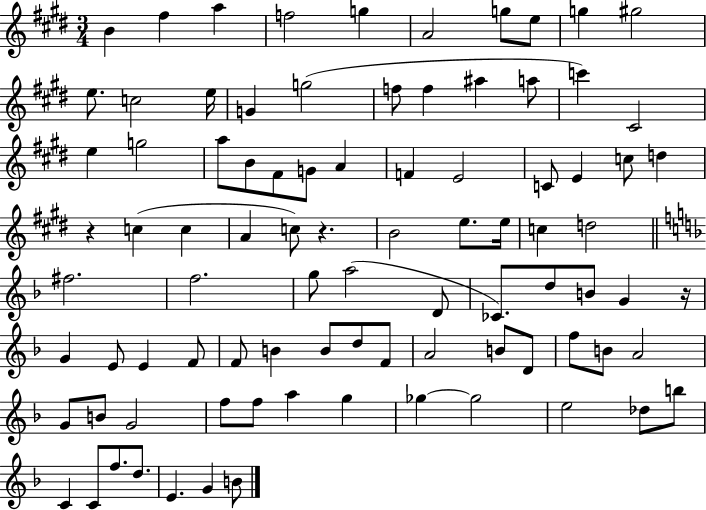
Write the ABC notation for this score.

X:1
T:
M:3/4
L:1/8
K:E
B2 f2 a2 | =f4 =g2 | A4 =g e | =g2 ^g4 |
e3/2 =c4 e/2 | =G2 (=g4 | =f =f2 ^a2 =a | =c'2) ^C4 |
e2 =g4 | a B F =G A2 | =F2 E4 | =C E2 =c =d2 |
z2 (=c2 =c2 | A2 =c) z3 | B4 e3/2 e/2 | =c2 =d4 ||
K:Dm
^f6 | f6 | g (a4 D | _C3/2) d =B G2 z/2 |
G2 E E2 F | F =B2 =B d F | A4 =B D | f =B A4 |
G =B G4 | f f a2 g2 | _g2- _g4 | e4 _d =b |
C2 C f3/2 d3/2 | E3 G2 =B |]